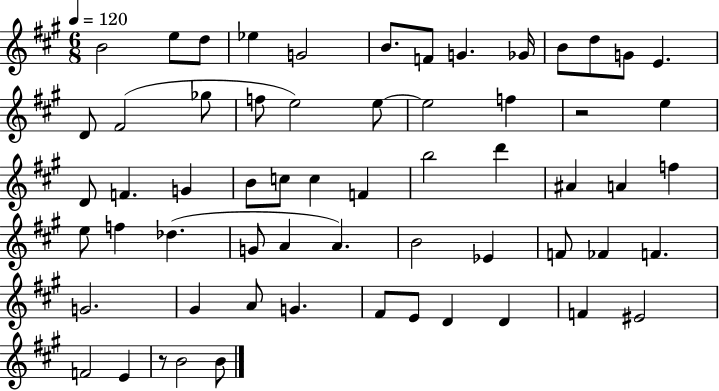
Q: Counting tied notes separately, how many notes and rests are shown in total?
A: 61